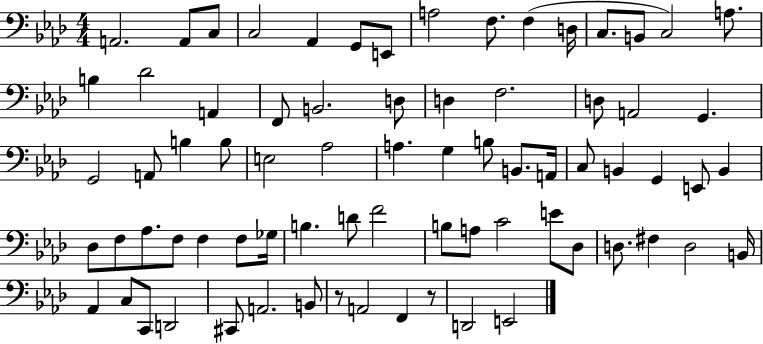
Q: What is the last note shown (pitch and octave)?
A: E2